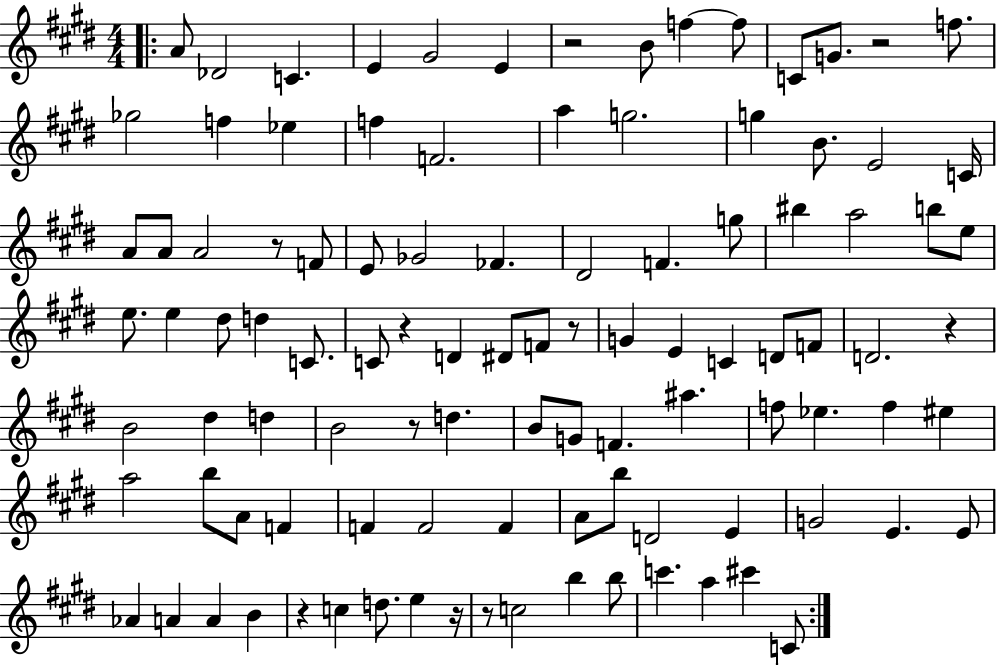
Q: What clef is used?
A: treble